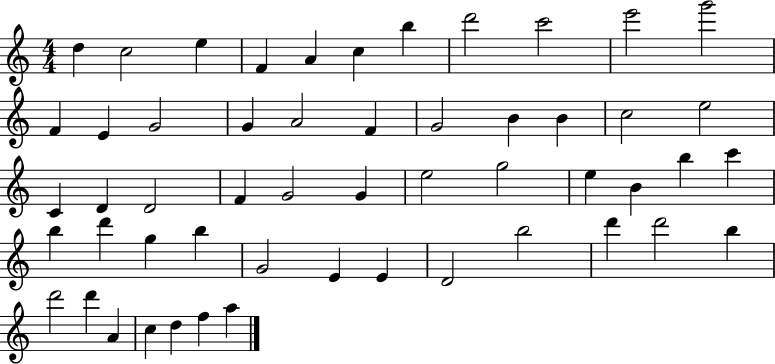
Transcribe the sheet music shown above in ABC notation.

X:1
T:
M:4/4
L:1/8
K:C
d2 c4 e2 | F2 A2 c2 b2 | d'4 c'4 | e'4 g'4 |
F2 E2 G4 | G2 A4 F2 | G4 B2 B2 | c4 e4 |
C2 D2 D4 | F2 G4 G2 | e4 g4 | e2 B2 b2 c'2 |
b2 d'2 g2 b2 | G4 E2 E2 | D4 b4 | d'2 d'4 b2 |
d'4 d'2 A2 | c2 d2 f2 a2 |]